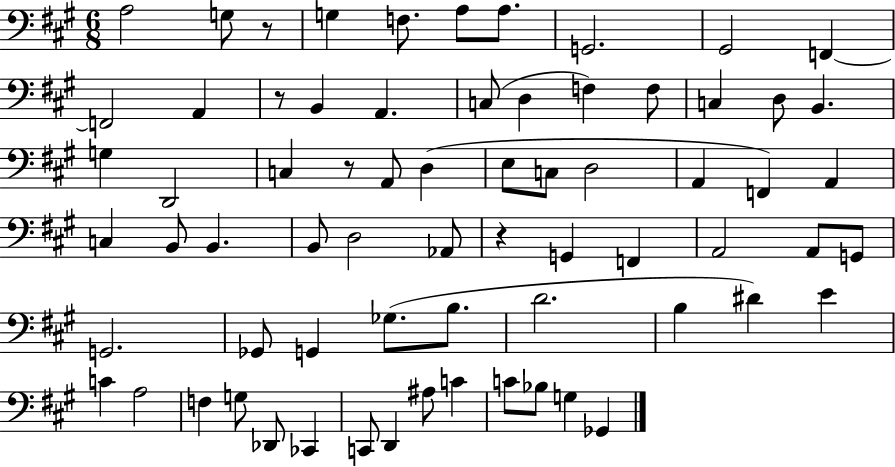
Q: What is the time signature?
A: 6/8